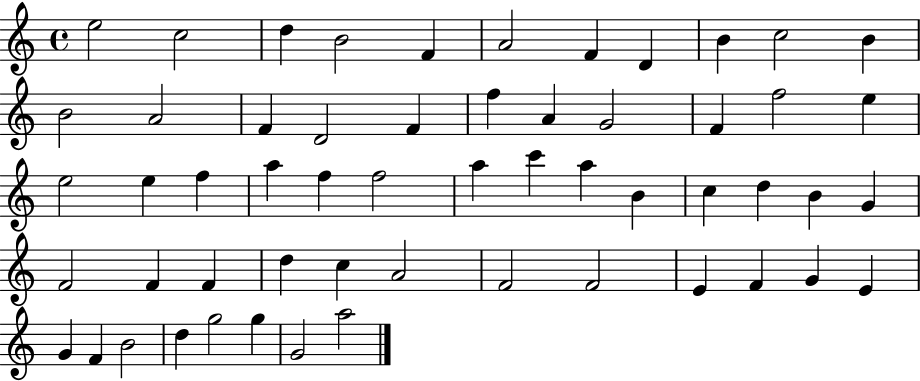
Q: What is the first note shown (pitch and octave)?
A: E5